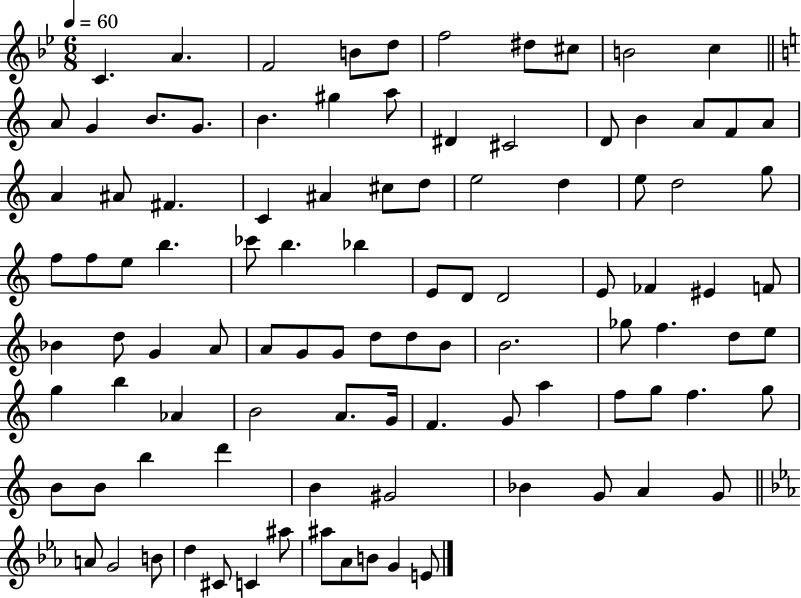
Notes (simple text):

C4/q. A4/q. F4/h B4/e D5/e F5/h D#5/e C#5/e B4/h C5/q A4/e G4/q B4/e. G4/e. B4/q. G#5/q A5/e D#4/q C#4/h D4/e B4/q A4/e F4/e A4/e A4/q A#4/e F#4/q. C4/q A#4/q C#5/e D5/e E5/h D5/q E5/e D5/h G5/e F5/e F5/e E5/e B5/q. Cb6/e B5/q. Bb5/q E4/e D4/e D4/h E4/e Fb4/q E#4/q F4/e Bb4/q D5/e G4/q A4/e A4/e G4/e G4/e D5/e D5/e B4/e B4/h. Gb5/e F5/q. D5/e E5/e G5/q B5/q Ab4/q B4/h A4/e. G4/s F4/q. G4/e A5/q F5/e G5/e F5/q. G5/e B4/e B4/e B5/q D6/q B4/q G#4/h Bb4/q G4/e A4/q G4/e A4/e G4/h B4/e D5/q C#4/e C4/q A#5/e A#5/e Ab4/e B4/e G4/q E4/e